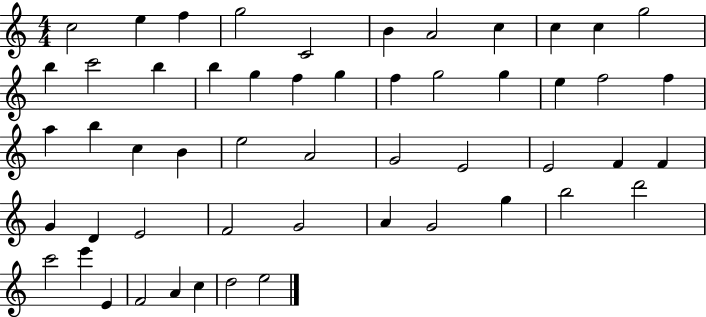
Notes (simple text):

C5/h E5/q F5/q G5/h C4/h B4/q A4/h C5/q C5/q C5/q G5/h B5/q C6/h B5/q B5/q G5/q F5/q G5/q F5/q G5/h G5/q E5/q F5/h F5/q A5/q B5/q C5/q B4/q E5/h A4/h G4/h E4/h E4/h F4/q F4/q G4/q D4/q E4/h F4/h G4/h A4/q G4/h G5/q B5/h D6/h C6/h E6/q E4/q F4/h A4/q C5/q D5/h E5/h